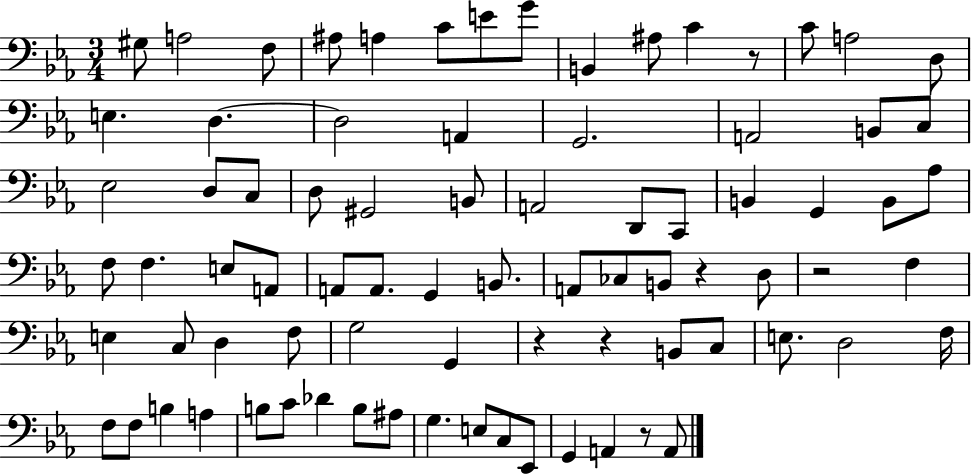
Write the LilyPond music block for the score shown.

{
  \clef bass
  \numericTimeSignature
  \time 3/4
  \key ees \major
  gis8 a2 f8 | ais8 a4 c'8 e'8 g'8 | b,4 ais8 c'4 r8 | c'8 a2 d8 | \break e4. d4.~ | d2 a,4 | g,2. | a,2 b,8 c8 | \break ees2 d8 c8 | d8 gis,2 b,8 | a,2 d,8 c,8 | b,4 g,4 b,8 aes8 | \break f8 f4. e8 a,8 | a,8 a,8. g,4 b,8. | a,8 ces8 b,8 r4 d8 | r2 f4 | \break e4 c8 d4 f8 | g2 g,4 | r4 r4 b,8 c8 | e8. d2 f16 | \break f8 f8 b4 a4 | b8 c'8 des'4 b8 ais8 | g4. e8 c8 ees,8 | g,4 a,4 r8 a,8 | \break \bar "|."
}